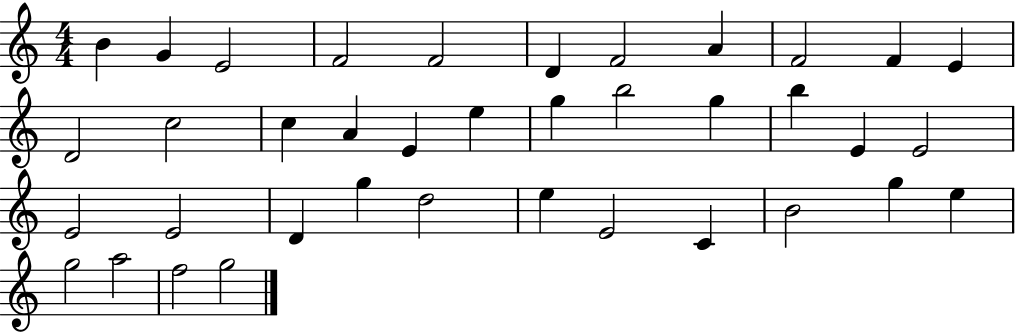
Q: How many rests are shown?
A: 0